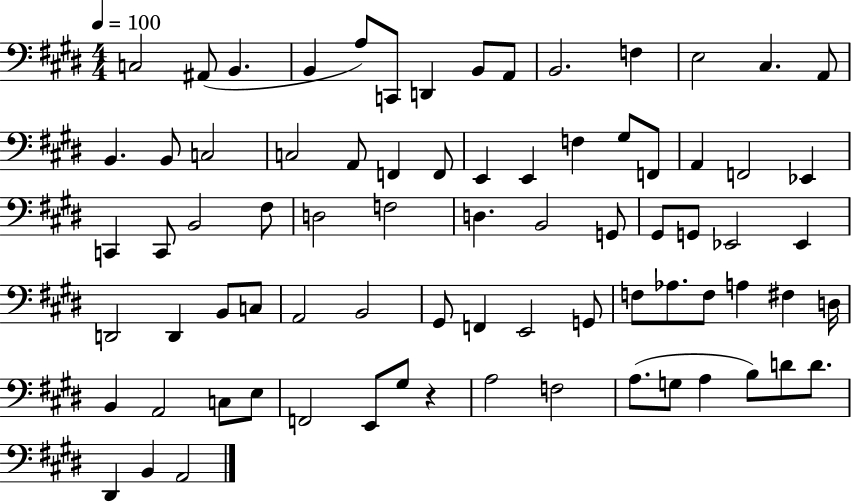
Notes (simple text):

C3/h A#2/e B2/q. B2/q A3/e C2/e D2/q B2/e A2/e B2/h. F3/q E3/h C#3/q. A2/e B2/q. B2/e C3/h C3/h A2/e F2/q F2/e E2/q E2/q F3/q G#3/e F2/e A2/q F2/h Eb2/q C2/q C2/e B2/h F#3/e D3/h F3/h D3/q. B2/h G2/e G#2/e G2/e Eb2/h Eb2/q D2/h D2/q B2/e C3/e A2/h B2/h G#2/e F2/q E2/h G2/e F3/e Ab3/e. F3/e A3/q F#3/q D3/s B2/q A2/h C3/e E3/e F2/h E2/e G#3/e R/q A3/h F3/h A3/e. G3/e A3/q B3/e D4/e D4/e. D#2/q B2/q A2/h